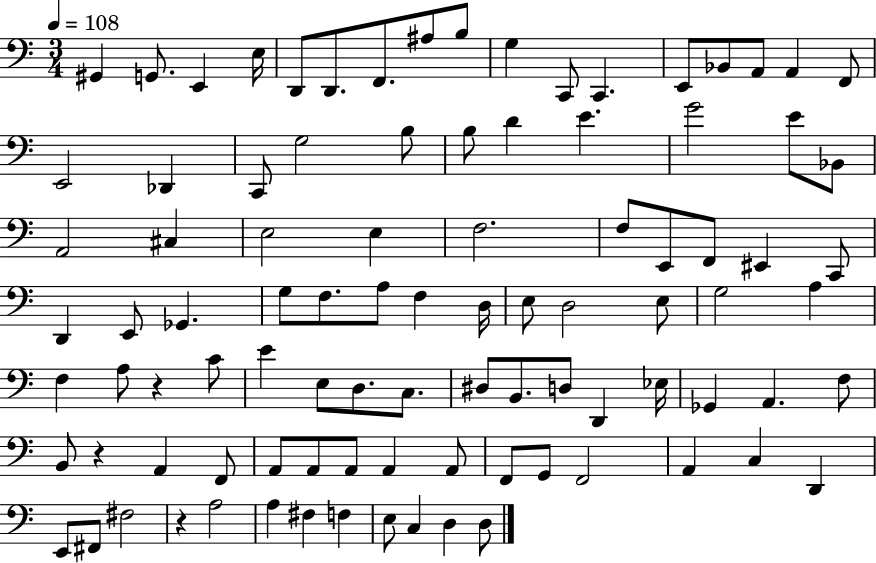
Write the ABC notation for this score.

X:1
T:
M:3/4
L:1/8
Q:1/4=108
K:C clef=bass
^G,,2 =G,,3/2 E,,2 E,/2 | D,, D,,3/2 F,,3/2 ^A, B, | G,2 C,, C,,3 | E,, _B,, A,, A,,2 F,, |
E,,4 _D,,2 | C,, G,4 B, | B, D2 E3 | G4 E _B,, |
A,,4 ^C,2 | E,4 E,2 | F,6 | F, E,, F,, ^E,,2 C,, |
D,,2 E,, _G,,3 | G, F,3/2 A, F,2 D,/2 | E, D,4 E, | G,4 A,2 |
F,2 A, z2 C | E2 E, D,3/2 C,3/2 | ^D, B,,3/2 =D, =D,,2 _E,/2 | _G,,2 A,,3 F, |
B,, z2 A,,2 F,, | A,, A,, A,, A,,2 A,, | F,, G,, F,,4 | A,,2 C,2 D,,2 |
E,, ^F,, ^F,4 | z2 A,4 | A,2 ^F,2 =F,2 | E, C,2 D,2 D, |]